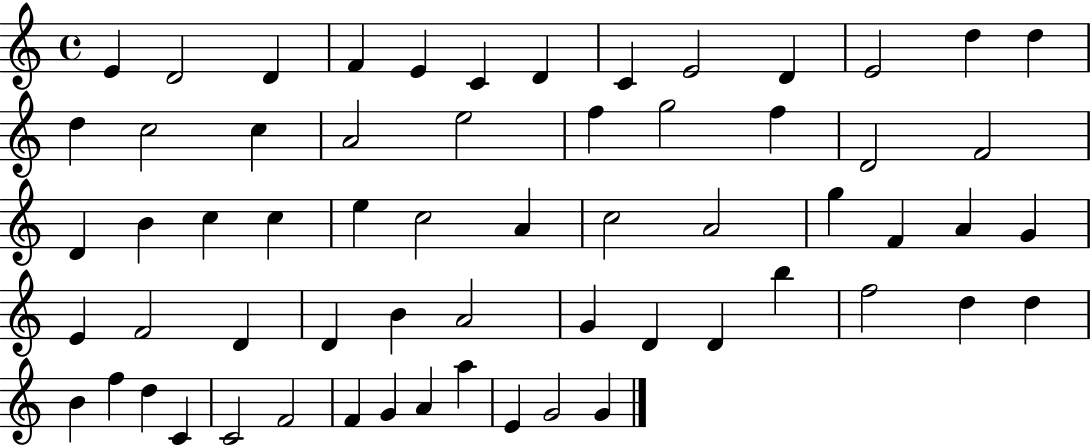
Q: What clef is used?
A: treble